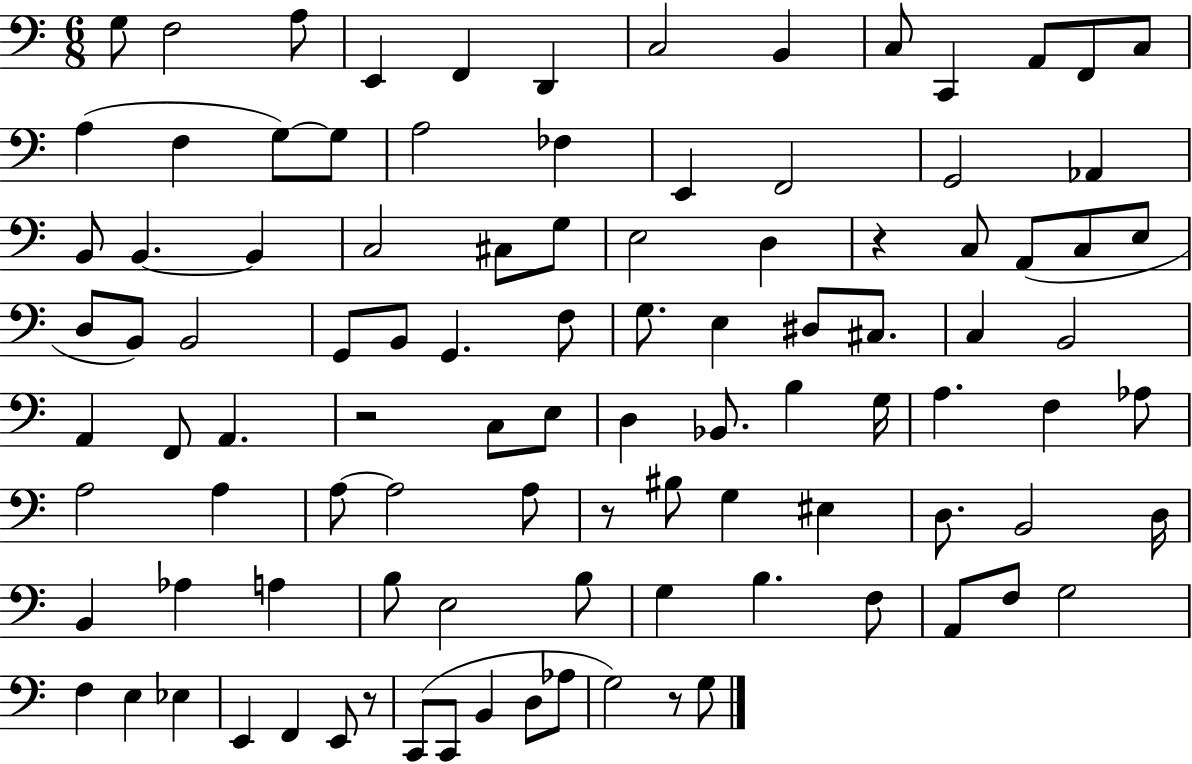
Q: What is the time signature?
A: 6/8